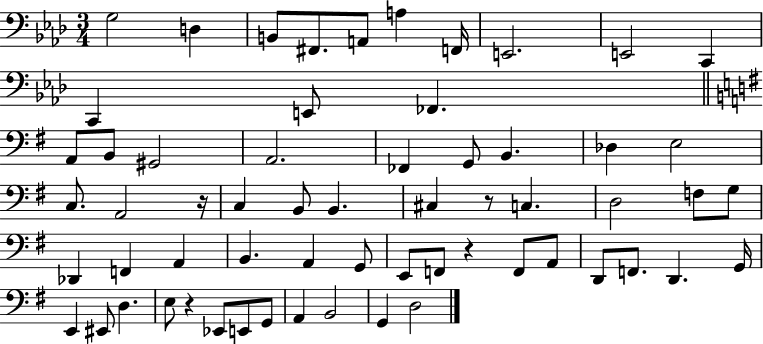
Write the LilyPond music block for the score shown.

{
  \clef bass
  \numericTimeSignature
  \time 3/4
  \key aes \major
  g2 d4 | b,8 fis,8. a,8 a4 f,16 | e,2. | e,2 c,4 | \break c,4 e,8 fes,4. | \bar "||" \break \key e \minor a,8 b,8 gis,2 | a,2. | fes,4 g,8 b,4. | des4 e2 | \break c8. a,2 r16 | c4 b,8 b,4. | cis4 r8 c4. | d2 f8 g8 | \break des,4 f,4 a,4 | b,4. a,4 g,8 | e,8 f,8 r4 f,8 a,8 | d,8 f,8. d,4. g,16 | \break e,4 eis,8 d4. | e8 r4 ees,8 e,8 g,8 | a,4 b,2 | g,4 d2 | \break \bar "|."
}